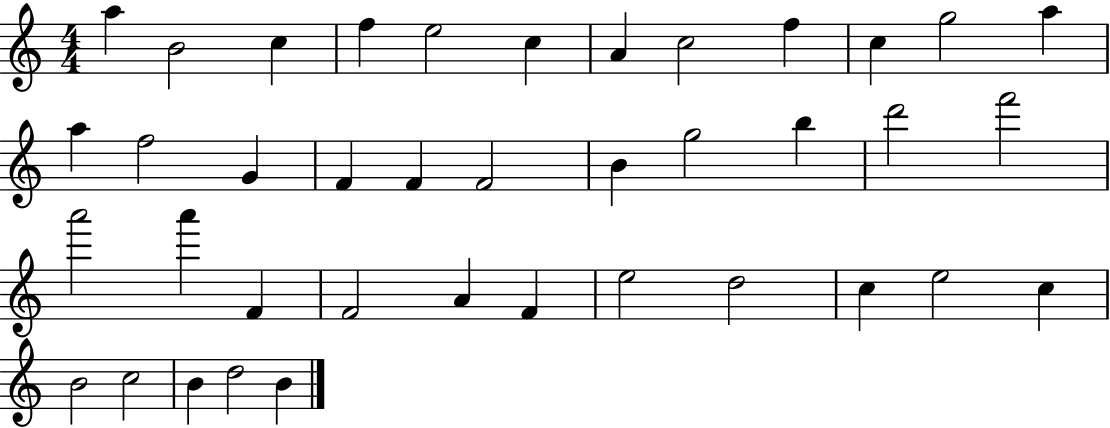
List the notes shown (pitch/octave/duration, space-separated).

A5/q B4/h C5/q F5/q E5/h C5/q A4/q C5/h F5/q C5/q G5/h A5/q A5/q F5/h G4/q F4/q F4/q F4/h B4/q G5/h B5/q D6/h F6/h A6/h A6/q F4/q F4/h A4/q F4/q E5/h D5/h C5/q E5/h C5/q B4/h C5/h B4/q D5/h B4/q